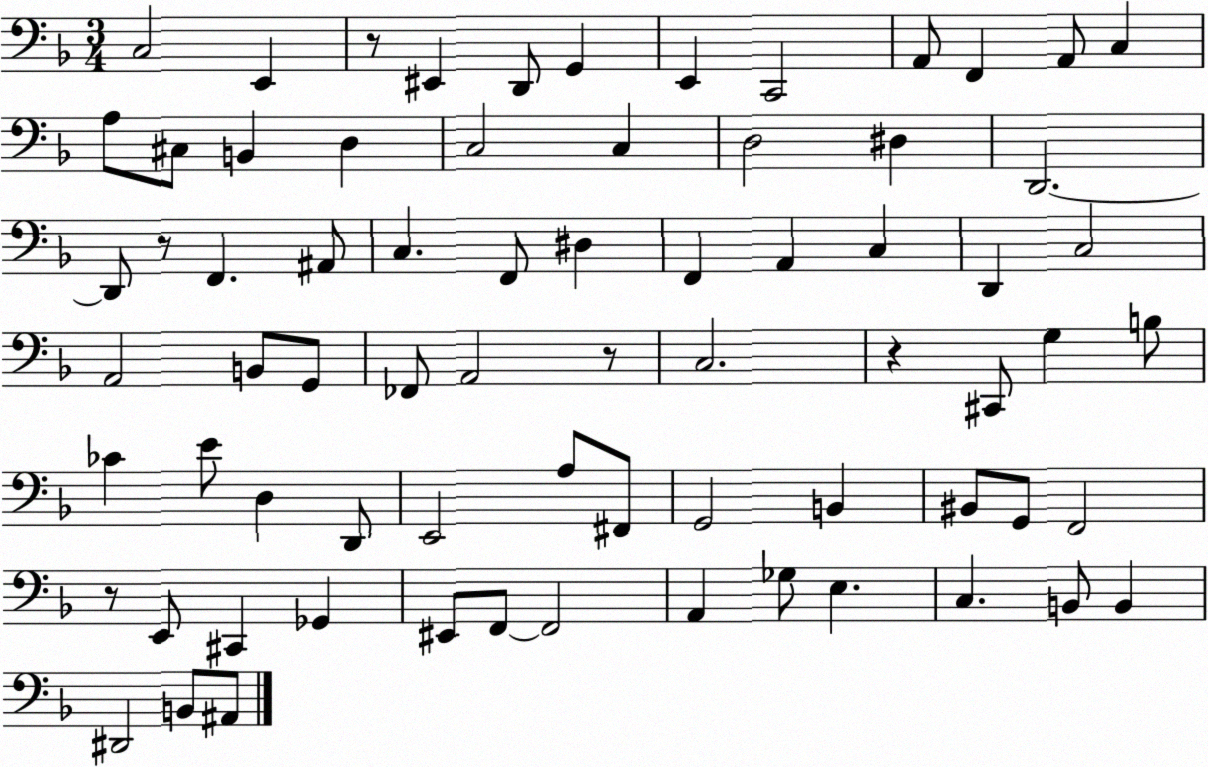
X:1
T:
M:3/4
L:1/8
K:F clef=bass
C,4 E,,2 | z ^E,,2 D,, G,,2 | E,,2 C,,4 | A,, F,,2 A,, C,2 |
A, ^C, =B,,2 D,2 | C,4 C,2 | D,4 ^D,2 | D,,6- |
D,, z F,,3 ^A,, | C,3 F,, ^D,2 | F,,2 A,,2 C,2 | D,,2 C,4 |
A,,4 =B,, G,, | _F,, A,,4 z | C,6 | z2 ^C,, G,2 =B, |
_C2 E D,2 D,, | E,,4 A, ^F,, | G,,4 =B,,2 | ^B,, G,, F,,4 |
z E,, ^C,,2 _G,,2 | ^E,, F,,- F,,4 | A,,2 _G, E,3 | C,3 =B,, =B,,2 |
^D,,4 =B,, ^A,, |]